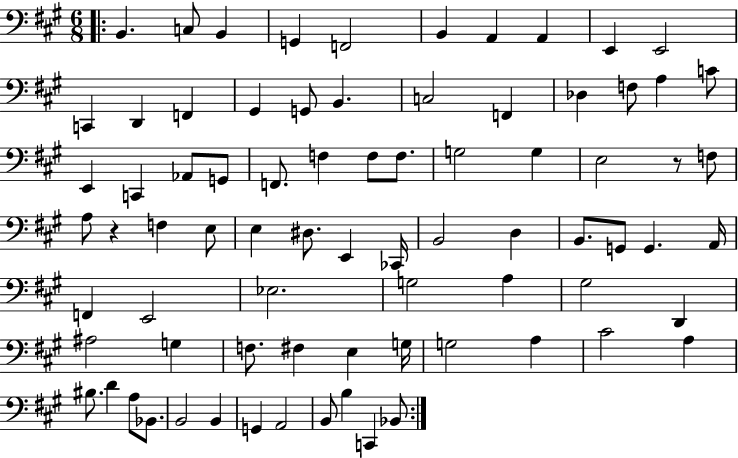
X:1
T:
M:6/8
L:1/8
K:A clef=bass
|: B,,3 =C, B,,2 | =G,,2 =F,,4 | B,,2 A,,2 A,,2 | E,,2 E,,4 |
=C,,2 D,,2 =F,,2 | G,,2 =G,, B,,3 | =C,4 =F,,2 | _D,2 =F, A,2 =C |
E,,2 =C,,2 _A,, =G,, | =F,,3/2 =F,2 =F, =F,3/2 | =G,4 =G,2 | E,4 z =F, |
A, z2 =F,2 E, | E,2 ^D,3/2 E,,2 _C,,/2 | B,,4 D,2 | B,,3/2 =G,, =G,,3 A,,/2 |
=F,,2 E,,4 | _E,6 | =G,4 A,2 | G,4 D,,2 |
^A,4 =G,2 | =F,3/2 ^F,2 E,2 =G,/2 | =G,4 A,2 | C4 A,2 |
^B,3/2 D2 A, _B,,3/2 | B,,4 B,,2 | =G,,2 A,,4 | B,, B,2 =C,,2 _B,, :|